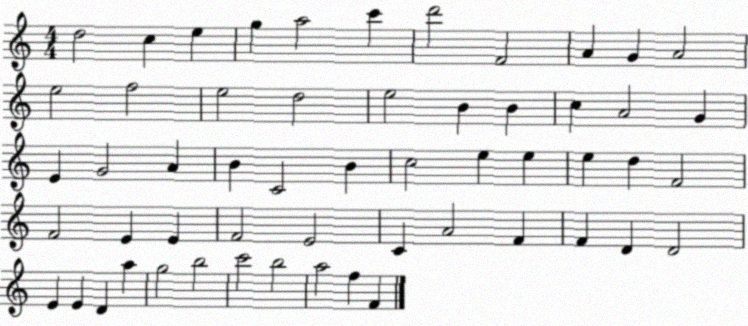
X:1
T:
M:4/4
L:1/8
K:C
d4 c2 e2 | g2 a4 c'2 | d'4 F4 | A2 G2 A4 |
e4 f4 | e4 d4 | e4 B2 B2 | c2 A4 G2 |
E2 G4 A2 | B2 C4 B2 | c4 e2 e2 | e2 d2 F4 |
F4 E2 E2 | F4 E4 | C2 A4 F2 | F2 D2 D4 |
E2 E2 D2 a2 | g4 b4 | c'4 b4 | a4 f2 F2 |]